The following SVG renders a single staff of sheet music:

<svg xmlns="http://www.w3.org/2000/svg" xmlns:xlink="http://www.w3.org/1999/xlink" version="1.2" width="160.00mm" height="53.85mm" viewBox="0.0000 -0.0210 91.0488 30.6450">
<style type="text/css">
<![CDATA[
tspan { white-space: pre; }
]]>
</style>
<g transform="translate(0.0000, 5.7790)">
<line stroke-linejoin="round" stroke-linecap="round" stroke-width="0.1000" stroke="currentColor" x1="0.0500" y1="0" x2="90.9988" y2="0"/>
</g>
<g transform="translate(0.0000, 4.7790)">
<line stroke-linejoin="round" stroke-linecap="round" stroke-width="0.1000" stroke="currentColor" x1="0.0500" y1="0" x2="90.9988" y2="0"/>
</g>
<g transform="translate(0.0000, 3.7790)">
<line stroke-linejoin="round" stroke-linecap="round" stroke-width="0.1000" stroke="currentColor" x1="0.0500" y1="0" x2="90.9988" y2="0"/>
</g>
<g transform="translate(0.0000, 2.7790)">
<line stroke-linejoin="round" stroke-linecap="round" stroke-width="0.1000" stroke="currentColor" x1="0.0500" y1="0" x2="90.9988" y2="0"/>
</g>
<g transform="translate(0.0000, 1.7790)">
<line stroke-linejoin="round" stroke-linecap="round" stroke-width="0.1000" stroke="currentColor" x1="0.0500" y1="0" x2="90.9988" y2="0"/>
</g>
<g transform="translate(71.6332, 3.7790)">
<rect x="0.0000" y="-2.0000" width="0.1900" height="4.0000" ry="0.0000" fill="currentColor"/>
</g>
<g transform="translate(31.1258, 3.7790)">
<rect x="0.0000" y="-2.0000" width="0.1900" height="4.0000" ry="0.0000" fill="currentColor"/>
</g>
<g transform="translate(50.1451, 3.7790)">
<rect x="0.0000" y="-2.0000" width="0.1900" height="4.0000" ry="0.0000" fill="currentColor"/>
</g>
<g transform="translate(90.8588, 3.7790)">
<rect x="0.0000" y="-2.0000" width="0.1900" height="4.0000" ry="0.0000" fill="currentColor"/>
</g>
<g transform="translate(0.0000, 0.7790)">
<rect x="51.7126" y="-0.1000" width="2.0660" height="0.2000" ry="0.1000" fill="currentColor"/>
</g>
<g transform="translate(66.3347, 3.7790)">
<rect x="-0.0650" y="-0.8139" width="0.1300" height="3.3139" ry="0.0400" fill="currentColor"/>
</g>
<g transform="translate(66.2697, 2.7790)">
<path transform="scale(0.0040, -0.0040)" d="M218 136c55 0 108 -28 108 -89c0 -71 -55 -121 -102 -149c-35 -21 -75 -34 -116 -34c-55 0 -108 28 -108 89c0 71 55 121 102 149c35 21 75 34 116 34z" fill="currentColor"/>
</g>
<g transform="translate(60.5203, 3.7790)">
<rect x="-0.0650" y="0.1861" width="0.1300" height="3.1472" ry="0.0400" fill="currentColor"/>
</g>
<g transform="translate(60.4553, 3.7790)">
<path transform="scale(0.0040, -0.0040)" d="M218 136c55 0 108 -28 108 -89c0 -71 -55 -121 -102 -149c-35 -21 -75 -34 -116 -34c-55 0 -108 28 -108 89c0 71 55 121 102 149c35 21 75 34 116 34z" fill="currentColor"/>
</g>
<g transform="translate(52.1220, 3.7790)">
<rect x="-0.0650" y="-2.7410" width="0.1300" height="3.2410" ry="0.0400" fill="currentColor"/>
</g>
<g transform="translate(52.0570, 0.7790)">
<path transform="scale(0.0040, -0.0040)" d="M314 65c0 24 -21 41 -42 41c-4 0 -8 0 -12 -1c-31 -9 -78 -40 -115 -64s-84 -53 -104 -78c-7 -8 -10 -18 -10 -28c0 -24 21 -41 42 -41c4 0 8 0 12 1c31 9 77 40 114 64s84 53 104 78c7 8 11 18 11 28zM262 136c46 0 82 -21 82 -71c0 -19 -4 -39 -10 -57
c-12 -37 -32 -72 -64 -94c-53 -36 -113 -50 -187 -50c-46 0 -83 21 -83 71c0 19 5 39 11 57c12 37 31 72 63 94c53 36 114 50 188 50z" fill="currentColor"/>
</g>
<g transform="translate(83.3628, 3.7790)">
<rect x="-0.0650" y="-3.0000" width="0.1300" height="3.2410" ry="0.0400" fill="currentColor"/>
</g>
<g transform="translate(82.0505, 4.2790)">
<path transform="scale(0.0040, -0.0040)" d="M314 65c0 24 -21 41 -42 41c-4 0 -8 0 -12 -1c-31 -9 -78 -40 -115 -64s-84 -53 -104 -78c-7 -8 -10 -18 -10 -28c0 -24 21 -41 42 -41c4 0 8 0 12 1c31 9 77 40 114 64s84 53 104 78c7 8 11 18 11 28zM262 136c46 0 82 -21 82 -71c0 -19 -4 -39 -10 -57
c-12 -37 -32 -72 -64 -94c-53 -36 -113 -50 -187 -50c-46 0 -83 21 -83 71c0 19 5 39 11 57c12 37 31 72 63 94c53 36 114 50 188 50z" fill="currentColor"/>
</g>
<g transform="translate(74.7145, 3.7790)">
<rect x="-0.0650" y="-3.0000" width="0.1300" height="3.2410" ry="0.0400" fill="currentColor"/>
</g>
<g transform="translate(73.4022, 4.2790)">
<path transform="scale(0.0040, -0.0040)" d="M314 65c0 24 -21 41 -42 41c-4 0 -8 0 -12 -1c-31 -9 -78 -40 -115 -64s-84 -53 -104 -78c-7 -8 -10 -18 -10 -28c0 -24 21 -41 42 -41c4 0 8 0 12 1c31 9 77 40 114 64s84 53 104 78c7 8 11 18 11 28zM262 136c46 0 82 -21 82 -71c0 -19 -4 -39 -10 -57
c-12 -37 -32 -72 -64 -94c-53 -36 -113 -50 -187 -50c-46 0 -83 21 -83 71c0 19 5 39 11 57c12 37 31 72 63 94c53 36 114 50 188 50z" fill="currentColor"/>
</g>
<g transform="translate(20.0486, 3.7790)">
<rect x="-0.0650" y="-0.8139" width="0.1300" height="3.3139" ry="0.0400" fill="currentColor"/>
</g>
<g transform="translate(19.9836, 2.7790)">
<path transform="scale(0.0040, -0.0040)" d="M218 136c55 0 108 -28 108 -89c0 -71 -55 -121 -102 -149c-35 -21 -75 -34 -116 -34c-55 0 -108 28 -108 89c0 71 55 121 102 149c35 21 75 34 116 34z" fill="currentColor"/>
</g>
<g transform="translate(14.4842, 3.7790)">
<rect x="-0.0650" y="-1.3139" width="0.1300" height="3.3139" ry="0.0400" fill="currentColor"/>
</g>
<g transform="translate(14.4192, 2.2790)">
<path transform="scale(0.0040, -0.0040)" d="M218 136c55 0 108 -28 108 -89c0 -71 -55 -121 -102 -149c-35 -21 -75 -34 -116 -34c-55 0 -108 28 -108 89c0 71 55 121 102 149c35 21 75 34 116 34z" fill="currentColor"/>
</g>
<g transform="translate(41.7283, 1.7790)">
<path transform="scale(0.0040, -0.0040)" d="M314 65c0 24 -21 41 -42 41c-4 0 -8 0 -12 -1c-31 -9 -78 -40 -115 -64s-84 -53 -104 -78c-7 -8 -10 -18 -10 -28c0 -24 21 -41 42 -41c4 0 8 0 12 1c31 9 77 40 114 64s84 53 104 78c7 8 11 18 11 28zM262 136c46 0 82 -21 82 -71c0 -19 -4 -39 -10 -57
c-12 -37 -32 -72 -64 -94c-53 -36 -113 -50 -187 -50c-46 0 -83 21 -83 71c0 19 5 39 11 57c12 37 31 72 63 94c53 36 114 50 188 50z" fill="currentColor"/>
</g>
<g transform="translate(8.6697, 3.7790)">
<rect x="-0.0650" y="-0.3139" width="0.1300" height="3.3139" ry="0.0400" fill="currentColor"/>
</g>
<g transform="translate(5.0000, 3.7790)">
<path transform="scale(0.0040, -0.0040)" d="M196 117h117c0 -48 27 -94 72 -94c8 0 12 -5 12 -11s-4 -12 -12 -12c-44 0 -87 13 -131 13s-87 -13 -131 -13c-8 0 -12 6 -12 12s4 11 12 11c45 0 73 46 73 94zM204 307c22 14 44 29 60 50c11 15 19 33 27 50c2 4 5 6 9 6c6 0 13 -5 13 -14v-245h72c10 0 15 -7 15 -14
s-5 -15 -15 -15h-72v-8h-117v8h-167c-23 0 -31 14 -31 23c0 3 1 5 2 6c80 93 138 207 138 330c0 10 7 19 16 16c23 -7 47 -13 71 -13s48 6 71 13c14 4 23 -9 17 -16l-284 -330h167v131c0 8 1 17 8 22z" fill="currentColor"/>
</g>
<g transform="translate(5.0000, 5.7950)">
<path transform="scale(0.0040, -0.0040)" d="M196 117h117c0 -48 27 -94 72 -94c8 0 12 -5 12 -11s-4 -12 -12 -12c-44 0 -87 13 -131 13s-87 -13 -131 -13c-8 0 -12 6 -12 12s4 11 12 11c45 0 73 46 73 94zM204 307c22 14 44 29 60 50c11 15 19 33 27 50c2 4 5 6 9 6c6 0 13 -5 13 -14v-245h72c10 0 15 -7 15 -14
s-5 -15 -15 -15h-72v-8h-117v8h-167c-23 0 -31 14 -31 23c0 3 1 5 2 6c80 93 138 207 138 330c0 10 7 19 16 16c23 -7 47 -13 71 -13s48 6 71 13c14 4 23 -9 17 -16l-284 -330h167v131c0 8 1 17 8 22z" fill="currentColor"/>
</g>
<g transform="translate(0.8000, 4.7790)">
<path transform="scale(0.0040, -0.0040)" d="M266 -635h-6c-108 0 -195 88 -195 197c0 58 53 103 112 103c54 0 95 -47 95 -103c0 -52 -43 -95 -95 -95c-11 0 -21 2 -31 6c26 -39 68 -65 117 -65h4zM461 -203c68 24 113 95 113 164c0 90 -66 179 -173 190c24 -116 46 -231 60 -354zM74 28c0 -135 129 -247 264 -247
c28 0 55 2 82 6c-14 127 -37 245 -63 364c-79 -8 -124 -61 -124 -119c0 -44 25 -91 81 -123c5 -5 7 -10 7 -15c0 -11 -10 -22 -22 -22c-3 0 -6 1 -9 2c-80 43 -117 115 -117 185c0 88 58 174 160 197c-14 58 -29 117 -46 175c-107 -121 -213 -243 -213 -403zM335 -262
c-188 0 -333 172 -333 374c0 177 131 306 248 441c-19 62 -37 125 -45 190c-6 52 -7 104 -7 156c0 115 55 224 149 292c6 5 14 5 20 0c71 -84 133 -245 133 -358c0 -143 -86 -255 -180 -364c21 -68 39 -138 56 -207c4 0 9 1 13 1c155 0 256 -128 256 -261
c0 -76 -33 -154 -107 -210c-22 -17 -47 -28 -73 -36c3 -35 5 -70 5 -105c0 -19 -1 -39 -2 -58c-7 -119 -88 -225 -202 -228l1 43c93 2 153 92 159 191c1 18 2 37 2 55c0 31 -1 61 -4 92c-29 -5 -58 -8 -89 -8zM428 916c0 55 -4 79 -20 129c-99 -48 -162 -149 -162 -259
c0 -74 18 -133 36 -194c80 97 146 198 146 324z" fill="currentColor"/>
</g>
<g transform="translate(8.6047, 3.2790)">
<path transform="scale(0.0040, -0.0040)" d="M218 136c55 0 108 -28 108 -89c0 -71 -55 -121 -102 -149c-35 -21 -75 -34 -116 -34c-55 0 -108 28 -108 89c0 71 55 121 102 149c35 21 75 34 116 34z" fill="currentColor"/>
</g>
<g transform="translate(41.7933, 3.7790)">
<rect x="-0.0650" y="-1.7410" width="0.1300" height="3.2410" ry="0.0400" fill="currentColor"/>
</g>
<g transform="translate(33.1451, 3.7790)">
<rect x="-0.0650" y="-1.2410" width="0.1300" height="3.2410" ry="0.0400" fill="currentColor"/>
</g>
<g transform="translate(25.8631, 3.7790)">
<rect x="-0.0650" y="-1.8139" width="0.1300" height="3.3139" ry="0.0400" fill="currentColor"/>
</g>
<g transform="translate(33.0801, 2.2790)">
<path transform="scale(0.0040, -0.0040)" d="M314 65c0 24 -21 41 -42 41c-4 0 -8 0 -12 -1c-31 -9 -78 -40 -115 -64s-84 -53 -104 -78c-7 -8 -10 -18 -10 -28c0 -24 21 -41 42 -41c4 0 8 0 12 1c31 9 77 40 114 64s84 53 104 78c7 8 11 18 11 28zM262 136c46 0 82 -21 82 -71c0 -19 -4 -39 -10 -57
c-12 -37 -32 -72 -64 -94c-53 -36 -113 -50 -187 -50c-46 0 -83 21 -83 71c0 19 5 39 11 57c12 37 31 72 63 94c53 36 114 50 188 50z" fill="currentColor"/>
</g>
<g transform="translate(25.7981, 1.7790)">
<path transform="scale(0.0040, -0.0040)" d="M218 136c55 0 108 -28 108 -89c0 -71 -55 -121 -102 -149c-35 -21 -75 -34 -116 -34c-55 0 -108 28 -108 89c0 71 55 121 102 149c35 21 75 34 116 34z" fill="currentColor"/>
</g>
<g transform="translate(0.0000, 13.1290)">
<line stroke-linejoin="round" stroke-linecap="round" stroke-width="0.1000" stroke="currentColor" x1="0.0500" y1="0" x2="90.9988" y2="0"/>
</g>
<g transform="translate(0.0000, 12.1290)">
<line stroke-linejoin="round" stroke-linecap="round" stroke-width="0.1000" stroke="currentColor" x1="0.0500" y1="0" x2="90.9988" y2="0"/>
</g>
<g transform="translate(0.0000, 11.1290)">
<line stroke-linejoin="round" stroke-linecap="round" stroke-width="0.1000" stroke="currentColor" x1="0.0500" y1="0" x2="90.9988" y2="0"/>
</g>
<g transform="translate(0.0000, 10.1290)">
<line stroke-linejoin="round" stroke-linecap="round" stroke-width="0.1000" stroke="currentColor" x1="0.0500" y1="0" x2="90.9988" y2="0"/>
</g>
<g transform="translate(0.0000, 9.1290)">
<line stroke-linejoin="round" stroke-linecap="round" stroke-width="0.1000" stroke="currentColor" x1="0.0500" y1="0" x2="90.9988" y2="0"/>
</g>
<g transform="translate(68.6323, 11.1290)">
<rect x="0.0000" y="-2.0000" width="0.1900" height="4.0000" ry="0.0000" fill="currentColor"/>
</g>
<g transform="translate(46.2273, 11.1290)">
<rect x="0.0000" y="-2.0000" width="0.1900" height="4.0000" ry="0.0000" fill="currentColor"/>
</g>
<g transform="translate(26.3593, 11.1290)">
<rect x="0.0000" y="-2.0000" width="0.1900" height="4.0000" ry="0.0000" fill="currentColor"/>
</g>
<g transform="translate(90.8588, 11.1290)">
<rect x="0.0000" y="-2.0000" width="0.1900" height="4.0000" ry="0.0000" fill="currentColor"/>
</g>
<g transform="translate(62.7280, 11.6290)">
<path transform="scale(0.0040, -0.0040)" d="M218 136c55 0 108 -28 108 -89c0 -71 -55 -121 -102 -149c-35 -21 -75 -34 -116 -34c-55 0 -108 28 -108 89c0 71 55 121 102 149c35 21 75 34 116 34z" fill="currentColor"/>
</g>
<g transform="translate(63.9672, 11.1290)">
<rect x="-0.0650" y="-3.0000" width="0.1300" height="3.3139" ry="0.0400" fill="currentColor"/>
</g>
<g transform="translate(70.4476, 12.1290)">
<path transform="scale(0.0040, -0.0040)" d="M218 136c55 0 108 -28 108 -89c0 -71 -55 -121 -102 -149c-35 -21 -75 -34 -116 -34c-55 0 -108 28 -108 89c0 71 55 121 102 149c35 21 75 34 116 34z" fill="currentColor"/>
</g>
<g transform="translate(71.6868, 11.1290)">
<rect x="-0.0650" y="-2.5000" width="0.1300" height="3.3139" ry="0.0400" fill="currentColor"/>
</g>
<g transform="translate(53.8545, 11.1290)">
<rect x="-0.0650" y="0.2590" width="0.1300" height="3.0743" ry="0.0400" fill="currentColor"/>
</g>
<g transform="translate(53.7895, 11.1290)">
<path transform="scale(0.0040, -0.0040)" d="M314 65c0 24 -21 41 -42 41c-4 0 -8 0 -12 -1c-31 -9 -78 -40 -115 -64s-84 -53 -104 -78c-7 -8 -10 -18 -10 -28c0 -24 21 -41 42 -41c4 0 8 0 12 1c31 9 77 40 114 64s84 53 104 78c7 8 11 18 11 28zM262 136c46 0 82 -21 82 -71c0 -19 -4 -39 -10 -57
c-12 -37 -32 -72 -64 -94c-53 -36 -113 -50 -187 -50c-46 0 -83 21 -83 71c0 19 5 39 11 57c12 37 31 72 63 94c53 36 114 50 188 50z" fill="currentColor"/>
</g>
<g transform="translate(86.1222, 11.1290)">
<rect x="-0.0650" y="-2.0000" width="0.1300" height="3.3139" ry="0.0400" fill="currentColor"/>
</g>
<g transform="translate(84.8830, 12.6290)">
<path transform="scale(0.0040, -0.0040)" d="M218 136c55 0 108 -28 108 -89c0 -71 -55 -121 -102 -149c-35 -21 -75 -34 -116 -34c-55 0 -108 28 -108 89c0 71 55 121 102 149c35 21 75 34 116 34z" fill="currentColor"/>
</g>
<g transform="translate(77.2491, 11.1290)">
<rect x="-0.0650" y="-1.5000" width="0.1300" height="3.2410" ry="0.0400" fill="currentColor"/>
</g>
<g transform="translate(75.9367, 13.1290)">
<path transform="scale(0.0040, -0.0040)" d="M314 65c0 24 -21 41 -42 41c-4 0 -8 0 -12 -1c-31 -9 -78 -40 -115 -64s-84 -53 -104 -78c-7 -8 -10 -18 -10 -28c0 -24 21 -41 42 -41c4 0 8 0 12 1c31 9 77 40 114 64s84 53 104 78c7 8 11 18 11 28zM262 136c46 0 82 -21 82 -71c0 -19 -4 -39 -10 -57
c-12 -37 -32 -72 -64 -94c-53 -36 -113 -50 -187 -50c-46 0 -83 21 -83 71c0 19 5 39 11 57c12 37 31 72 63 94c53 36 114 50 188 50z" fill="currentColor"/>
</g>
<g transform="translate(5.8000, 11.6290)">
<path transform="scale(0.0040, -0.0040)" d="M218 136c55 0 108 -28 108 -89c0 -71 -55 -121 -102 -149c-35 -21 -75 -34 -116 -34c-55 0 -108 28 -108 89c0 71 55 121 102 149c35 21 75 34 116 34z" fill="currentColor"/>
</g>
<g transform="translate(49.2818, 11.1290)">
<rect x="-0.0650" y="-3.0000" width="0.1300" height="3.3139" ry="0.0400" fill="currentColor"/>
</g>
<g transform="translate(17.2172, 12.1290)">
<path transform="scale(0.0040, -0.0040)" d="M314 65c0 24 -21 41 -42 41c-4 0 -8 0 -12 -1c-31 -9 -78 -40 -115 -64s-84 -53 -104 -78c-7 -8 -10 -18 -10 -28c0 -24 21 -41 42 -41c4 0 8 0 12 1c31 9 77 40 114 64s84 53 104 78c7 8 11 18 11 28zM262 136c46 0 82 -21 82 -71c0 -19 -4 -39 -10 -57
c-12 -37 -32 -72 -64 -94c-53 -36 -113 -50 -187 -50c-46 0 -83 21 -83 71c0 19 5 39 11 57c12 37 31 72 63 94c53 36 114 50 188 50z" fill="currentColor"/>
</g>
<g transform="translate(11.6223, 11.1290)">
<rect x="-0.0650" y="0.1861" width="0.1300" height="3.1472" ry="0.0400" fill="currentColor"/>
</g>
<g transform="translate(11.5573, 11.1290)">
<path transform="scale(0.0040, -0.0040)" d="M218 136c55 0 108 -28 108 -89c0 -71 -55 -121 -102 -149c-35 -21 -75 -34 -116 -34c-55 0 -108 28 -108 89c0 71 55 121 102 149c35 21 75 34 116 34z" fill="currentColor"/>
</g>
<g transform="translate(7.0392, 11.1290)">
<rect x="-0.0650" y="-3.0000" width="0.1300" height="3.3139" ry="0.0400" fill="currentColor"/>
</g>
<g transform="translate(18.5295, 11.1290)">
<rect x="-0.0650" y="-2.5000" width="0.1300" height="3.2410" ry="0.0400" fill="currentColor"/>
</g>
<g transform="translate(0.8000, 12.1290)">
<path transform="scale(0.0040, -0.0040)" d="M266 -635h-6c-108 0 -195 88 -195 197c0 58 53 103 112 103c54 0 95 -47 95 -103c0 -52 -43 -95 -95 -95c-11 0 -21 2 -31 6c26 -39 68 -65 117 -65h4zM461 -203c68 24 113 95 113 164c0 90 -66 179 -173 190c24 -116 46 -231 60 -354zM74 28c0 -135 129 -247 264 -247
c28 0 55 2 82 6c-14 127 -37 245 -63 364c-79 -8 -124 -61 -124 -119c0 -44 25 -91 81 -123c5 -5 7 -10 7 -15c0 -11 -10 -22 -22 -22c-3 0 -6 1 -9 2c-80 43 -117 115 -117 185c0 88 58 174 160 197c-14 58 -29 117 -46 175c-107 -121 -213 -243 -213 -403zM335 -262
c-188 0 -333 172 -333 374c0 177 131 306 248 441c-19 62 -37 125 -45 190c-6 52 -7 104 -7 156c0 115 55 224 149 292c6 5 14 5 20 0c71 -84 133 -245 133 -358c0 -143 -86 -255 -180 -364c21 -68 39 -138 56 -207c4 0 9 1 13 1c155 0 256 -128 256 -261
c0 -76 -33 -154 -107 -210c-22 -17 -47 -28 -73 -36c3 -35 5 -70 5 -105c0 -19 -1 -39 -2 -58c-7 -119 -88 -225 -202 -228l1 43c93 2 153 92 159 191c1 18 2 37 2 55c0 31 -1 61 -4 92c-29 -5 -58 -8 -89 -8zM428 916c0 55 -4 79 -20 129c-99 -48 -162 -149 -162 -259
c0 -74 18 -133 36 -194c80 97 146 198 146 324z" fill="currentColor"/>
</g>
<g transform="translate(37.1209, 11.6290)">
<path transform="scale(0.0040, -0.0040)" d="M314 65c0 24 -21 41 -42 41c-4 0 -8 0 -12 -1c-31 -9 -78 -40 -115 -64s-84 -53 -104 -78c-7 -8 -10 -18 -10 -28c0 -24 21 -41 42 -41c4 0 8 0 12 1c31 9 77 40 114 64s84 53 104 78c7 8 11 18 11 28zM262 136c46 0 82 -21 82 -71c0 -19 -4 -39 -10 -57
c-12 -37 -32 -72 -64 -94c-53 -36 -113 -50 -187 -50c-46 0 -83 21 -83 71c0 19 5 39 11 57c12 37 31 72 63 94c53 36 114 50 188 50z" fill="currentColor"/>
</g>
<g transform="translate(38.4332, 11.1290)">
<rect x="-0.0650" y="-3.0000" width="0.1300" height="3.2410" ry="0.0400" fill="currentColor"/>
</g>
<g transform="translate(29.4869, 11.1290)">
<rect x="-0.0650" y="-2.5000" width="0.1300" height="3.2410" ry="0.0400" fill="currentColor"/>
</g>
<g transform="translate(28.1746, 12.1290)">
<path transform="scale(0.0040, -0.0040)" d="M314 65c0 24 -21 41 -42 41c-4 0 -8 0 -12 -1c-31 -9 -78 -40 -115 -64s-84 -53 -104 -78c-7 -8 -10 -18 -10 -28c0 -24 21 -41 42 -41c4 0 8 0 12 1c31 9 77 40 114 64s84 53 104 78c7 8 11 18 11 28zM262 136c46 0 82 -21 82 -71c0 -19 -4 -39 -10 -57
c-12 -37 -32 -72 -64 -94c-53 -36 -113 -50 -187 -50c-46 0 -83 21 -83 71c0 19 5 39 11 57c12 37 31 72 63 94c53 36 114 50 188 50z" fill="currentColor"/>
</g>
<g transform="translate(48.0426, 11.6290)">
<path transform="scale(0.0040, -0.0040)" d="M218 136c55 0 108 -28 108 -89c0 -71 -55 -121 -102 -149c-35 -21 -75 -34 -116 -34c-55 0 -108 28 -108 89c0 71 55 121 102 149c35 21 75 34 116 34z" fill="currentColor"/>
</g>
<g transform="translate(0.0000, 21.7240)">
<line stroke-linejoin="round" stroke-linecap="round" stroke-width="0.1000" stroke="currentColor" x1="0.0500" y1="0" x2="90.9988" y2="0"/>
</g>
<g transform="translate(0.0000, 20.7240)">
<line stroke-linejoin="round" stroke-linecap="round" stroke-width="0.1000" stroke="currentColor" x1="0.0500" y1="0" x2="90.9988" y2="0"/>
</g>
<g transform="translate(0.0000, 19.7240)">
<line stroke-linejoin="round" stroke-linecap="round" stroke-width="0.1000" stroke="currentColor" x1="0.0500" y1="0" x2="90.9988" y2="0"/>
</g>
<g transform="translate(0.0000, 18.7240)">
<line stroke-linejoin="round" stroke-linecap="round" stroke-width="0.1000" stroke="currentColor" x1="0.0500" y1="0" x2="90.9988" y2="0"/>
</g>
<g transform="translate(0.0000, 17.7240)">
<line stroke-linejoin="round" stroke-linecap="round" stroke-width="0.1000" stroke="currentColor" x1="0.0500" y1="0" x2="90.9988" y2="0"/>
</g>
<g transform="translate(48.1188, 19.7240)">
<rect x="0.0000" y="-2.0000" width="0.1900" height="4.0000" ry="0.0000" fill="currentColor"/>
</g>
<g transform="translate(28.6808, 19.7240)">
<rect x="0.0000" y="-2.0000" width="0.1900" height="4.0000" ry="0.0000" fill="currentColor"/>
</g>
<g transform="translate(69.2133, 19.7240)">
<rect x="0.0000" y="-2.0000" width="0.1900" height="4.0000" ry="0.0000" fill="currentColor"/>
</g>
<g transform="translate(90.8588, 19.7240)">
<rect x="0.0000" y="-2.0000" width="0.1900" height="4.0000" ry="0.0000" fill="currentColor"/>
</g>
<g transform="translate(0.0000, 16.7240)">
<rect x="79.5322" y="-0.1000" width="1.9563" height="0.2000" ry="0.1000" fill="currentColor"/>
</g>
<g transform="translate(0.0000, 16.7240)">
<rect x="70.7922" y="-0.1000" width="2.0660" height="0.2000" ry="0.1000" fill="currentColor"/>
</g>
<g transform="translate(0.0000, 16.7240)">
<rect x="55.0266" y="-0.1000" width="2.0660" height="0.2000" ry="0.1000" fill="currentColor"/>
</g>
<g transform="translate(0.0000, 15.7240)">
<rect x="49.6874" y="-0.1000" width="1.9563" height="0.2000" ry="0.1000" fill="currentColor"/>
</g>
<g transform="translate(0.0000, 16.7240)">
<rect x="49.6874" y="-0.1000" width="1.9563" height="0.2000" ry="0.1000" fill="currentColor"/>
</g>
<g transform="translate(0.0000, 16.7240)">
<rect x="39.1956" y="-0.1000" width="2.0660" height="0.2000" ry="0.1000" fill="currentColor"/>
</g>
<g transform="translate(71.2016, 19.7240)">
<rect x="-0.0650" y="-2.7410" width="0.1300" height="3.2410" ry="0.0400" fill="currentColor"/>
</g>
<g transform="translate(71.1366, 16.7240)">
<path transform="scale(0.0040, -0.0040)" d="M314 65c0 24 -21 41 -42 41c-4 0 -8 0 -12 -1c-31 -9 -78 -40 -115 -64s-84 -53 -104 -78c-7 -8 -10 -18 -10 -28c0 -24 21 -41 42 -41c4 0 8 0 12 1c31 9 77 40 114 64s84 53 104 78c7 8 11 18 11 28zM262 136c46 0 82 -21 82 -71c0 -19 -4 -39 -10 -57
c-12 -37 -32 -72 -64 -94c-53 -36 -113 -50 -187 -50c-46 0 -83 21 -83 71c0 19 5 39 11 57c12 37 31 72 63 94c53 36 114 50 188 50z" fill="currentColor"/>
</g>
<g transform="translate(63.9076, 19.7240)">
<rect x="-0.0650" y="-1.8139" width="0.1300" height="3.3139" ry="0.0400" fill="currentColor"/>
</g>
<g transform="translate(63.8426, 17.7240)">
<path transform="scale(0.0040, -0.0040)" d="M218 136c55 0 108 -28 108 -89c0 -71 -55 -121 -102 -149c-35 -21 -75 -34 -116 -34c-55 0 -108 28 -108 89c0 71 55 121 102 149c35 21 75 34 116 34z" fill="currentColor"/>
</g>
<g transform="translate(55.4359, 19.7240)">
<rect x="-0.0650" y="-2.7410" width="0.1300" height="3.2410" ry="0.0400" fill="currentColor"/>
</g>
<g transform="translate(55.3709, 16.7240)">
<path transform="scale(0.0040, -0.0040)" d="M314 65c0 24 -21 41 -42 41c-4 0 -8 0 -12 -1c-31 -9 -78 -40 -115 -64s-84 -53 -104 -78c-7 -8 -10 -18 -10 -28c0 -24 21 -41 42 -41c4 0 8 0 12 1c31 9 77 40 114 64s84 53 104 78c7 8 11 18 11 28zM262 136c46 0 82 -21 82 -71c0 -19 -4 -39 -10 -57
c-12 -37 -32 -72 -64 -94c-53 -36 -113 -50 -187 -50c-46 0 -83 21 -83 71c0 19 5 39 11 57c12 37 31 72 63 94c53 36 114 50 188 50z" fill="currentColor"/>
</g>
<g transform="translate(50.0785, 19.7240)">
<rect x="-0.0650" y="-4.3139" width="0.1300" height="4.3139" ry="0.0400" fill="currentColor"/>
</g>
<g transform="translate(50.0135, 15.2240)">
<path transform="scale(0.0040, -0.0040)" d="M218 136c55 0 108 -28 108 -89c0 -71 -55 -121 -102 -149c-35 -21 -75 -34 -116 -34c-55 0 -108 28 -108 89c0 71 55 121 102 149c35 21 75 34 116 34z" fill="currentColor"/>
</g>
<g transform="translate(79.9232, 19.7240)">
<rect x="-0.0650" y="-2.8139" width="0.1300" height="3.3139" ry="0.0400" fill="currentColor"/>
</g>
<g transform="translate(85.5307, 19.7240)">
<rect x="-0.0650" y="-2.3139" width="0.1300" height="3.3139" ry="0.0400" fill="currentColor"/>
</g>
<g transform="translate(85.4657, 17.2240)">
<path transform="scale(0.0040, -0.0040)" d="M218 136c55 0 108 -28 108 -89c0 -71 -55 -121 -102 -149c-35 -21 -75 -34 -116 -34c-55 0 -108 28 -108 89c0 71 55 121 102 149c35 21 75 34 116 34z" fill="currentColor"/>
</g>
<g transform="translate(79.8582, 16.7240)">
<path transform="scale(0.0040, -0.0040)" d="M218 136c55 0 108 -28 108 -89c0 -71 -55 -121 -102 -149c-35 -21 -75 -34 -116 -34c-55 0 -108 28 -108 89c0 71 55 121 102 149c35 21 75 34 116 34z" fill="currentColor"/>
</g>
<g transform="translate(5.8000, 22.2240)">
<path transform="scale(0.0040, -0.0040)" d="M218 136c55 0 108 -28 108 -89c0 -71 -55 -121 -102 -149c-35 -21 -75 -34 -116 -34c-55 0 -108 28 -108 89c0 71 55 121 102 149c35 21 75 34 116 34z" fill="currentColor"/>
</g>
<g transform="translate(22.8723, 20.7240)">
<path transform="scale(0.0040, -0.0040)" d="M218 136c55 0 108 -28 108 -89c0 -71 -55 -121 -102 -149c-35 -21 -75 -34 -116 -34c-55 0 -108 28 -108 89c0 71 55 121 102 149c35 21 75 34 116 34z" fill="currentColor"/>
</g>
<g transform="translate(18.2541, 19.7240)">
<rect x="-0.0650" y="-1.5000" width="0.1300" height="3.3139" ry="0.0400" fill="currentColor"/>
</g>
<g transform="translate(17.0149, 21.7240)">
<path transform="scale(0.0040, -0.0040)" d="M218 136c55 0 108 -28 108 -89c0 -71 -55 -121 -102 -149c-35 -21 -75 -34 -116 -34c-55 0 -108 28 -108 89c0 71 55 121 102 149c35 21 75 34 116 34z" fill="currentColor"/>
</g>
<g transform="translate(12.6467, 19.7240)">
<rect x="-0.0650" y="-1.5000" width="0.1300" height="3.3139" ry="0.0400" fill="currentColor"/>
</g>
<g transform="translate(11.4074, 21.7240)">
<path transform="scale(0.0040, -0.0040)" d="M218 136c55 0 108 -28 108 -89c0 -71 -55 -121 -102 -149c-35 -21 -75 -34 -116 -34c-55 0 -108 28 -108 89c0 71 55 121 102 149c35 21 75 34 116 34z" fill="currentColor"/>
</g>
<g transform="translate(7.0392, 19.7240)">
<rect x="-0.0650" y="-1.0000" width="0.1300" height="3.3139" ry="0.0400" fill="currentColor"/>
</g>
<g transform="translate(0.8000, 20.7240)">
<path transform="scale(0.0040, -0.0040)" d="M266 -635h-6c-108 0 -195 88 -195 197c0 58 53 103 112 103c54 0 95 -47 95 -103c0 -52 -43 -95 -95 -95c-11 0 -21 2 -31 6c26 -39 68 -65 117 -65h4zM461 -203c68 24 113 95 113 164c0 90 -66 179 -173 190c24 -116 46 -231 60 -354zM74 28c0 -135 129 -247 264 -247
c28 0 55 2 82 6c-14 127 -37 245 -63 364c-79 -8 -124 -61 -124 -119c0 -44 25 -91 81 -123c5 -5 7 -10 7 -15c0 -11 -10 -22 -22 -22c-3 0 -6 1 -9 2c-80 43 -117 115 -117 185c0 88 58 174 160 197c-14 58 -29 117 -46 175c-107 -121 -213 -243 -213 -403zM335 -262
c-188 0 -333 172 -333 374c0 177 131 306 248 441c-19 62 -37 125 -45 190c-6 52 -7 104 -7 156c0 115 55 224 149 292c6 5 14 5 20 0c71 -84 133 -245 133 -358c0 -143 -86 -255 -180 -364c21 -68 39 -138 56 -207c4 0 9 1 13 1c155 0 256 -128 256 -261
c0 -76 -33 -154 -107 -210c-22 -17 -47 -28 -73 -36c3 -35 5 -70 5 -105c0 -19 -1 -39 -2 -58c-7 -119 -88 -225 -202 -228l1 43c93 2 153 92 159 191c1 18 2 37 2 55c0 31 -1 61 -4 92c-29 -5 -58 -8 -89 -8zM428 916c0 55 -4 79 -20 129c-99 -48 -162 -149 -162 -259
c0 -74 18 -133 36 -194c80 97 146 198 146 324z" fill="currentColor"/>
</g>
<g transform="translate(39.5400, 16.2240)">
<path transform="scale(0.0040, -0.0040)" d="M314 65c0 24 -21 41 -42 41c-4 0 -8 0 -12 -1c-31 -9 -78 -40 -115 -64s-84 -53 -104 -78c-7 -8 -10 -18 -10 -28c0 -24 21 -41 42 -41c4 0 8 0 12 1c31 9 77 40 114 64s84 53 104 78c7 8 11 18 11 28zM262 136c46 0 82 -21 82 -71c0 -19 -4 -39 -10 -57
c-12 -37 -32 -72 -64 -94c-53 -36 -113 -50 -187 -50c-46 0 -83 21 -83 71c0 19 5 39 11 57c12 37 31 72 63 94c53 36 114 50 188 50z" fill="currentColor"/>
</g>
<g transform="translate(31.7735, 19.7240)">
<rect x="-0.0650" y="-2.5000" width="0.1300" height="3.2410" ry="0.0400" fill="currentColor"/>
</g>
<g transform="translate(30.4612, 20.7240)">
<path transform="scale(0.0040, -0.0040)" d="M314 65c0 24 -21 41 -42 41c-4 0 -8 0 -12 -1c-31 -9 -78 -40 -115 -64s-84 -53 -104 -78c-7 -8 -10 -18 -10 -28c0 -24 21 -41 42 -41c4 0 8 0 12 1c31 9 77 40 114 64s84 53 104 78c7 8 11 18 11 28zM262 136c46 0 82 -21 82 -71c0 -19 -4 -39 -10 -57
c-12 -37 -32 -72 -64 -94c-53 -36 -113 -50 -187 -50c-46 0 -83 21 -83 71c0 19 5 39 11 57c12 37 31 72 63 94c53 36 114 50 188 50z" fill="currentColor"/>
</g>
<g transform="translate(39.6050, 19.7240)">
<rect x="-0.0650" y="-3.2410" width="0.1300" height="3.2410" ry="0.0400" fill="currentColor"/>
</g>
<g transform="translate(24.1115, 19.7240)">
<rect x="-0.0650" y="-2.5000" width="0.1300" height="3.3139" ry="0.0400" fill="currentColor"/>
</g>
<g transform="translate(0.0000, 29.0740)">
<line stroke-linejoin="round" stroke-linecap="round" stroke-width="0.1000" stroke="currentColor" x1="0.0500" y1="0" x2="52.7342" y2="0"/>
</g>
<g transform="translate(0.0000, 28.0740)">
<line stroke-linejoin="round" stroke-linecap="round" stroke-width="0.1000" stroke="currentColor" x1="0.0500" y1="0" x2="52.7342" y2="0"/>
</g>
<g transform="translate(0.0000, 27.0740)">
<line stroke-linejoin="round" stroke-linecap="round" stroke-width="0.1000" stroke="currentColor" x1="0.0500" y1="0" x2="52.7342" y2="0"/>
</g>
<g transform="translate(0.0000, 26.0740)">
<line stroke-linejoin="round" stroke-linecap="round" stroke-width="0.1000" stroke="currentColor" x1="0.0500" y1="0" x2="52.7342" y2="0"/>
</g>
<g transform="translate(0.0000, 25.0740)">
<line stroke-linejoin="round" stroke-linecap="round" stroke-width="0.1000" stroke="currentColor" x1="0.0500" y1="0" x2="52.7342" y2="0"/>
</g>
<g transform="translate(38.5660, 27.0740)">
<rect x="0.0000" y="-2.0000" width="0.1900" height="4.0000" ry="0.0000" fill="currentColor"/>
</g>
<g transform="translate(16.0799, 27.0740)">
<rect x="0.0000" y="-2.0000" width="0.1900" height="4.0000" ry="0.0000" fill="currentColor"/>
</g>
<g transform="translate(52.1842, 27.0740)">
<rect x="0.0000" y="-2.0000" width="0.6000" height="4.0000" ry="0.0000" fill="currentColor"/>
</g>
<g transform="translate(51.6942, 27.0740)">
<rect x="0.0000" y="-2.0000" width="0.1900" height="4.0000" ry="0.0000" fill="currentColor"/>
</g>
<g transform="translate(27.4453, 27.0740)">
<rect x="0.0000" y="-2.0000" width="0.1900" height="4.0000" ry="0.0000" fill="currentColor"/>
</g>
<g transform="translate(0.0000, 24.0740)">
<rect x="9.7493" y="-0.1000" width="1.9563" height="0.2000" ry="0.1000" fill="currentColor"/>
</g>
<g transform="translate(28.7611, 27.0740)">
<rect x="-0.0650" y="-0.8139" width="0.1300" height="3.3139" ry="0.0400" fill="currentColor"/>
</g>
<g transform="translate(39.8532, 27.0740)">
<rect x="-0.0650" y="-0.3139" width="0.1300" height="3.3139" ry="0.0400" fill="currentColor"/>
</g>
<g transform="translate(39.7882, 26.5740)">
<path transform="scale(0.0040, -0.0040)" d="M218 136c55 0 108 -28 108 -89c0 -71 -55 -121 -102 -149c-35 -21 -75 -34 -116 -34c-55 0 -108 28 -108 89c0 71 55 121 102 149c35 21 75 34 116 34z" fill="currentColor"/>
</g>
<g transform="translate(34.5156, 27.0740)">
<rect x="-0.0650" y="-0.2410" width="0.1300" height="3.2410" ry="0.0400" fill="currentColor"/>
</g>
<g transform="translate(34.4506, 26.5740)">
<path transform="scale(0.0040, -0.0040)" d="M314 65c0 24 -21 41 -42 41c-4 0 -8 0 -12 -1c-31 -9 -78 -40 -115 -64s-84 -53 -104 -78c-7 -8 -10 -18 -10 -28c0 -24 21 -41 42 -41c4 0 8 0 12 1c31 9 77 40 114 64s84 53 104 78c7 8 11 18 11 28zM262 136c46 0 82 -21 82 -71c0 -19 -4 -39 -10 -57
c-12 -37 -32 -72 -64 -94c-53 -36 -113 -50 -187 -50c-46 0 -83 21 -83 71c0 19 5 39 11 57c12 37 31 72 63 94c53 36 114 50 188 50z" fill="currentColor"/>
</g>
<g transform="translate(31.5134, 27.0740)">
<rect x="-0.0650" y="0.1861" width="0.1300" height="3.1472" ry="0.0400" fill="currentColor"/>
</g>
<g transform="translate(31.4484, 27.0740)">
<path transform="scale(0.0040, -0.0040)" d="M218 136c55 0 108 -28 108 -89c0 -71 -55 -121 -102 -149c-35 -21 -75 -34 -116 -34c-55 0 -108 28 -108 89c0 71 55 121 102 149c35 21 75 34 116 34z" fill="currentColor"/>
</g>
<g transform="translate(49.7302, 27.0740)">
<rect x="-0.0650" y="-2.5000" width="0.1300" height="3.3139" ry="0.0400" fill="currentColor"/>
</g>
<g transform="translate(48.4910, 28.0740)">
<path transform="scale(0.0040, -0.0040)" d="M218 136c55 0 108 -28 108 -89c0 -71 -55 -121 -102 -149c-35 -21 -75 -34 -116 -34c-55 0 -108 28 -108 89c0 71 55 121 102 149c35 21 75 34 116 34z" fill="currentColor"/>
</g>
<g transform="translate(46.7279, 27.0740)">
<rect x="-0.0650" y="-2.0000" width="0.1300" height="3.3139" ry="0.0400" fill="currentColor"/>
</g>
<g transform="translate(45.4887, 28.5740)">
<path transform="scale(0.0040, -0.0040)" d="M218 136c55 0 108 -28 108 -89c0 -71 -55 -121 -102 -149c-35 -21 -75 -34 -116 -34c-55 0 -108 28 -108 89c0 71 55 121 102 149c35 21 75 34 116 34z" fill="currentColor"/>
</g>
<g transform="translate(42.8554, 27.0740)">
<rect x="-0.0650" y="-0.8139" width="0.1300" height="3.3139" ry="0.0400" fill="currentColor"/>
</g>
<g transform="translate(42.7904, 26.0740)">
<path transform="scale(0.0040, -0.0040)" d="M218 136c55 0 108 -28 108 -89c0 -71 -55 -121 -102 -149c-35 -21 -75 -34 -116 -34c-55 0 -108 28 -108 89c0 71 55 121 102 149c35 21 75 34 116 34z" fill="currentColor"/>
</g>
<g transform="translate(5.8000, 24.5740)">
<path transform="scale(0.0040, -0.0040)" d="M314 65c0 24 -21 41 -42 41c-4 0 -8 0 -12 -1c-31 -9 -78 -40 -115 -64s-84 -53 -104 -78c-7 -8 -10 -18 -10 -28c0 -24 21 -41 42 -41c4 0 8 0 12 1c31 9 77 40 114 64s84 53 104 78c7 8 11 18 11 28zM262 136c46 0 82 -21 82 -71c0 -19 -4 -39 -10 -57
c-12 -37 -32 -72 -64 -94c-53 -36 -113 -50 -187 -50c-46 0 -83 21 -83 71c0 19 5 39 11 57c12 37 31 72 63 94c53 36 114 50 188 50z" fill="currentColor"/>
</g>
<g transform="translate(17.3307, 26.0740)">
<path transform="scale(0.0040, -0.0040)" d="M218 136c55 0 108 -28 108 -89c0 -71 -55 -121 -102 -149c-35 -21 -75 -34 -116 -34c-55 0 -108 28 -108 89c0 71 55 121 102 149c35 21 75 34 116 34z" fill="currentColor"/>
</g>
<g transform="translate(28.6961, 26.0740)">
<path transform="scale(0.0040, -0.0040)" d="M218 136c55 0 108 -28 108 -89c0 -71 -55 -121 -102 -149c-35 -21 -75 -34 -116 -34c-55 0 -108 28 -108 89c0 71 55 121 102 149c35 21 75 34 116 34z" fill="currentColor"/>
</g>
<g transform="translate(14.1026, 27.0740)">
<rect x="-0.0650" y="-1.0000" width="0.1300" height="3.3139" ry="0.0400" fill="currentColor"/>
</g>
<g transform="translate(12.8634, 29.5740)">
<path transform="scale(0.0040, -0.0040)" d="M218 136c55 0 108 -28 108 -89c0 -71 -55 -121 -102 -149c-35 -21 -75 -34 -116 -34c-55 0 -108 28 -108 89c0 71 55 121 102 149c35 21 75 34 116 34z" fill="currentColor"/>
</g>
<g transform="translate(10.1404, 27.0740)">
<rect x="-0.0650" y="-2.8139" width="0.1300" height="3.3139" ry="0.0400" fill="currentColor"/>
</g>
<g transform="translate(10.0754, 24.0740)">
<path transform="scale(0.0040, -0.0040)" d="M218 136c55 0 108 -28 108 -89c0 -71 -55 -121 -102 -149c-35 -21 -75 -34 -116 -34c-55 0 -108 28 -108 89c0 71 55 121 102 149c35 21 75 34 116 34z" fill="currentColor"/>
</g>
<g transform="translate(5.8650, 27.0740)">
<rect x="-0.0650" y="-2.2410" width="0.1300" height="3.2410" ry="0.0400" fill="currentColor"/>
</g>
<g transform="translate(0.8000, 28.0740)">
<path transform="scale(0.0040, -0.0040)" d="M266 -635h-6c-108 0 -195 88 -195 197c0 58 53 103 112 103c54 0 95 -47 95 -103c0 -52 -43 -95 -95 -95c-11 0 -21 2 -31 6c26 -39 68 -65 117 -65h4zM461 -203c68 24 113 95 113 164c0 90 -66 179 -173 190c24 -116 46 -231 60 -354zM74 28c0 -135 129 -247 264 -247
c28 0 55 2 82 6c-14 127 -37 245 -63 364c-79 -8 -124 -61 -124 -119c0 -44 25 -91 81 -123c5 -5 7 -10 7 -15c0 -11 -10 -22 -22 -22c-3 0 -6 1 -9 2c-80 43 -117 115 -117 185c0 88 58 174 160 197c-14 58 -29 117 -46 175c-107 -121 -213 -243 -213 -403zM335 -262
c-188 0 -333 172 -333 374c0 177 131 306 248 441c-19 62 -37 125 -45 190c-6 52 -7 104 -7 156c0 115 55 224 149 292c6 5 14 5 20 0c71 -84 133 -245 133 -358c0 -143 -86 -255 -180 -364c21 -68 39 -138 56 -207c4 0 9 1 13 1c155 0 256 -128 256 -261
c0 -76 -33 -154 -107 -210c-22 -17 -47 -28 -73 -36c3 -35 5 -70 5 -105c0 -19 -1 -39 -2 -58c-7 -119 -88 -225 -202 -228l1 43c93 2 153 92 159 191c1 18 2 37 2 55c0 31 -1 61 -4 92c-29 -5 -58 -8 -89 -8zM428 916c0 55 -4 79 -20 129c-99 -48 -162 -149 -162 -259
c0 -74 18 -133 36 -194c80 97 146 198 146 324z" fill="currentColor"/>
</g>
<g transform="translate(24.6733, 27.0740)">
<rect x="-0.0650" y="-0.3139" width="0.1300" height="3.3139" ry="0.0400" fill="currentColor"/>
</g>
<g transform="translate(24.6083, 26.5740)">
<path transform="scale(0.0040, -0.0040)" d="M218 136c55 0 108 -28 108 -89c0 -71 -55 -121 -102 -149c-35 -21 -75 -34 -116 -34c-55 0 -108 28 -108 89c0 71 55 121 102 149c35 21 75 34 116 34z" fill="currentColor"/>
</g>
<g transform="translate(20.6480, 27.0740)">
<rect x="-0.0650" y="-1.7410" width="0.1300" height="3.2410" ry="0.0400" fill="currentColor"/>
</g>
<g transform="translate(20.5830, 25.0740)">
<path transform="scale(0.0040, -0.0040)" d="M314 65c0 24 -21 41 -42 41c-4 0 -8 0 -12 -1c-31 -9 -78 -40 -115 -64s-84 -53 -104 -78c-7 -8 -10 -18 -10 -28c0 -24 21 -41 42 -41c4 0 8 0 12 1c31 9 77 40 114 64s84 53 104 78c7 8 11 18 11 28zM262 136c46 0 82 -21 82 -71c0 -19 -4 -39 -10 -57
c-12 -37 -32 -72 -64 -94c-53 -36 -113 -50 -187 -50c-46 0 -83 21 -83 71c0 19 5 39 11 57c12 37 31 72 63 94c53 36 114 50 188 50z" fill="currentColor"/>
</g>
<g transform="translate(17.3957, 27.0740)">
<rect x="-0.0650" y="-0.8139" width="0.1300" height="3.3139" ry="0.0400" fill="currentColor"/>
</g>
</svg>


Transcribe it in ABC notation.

X:1
T:
M:4/4
L:1/8
K:C
c2 e2 d2 f2 | e4 f4 | a4 B2 d2 | A4 A4 |
A2 B2 G4 | G4 A4 | A2 B4 A2 | G2 E4 F2 |
D2 E2 E2 G2 | G4 b4 | d'2 a4 f2 | a4 a2 g2 |
g4 a2 D2 | d2 f4 c2 | d2 B2 c4 | c2 d2 F2 G2 |]